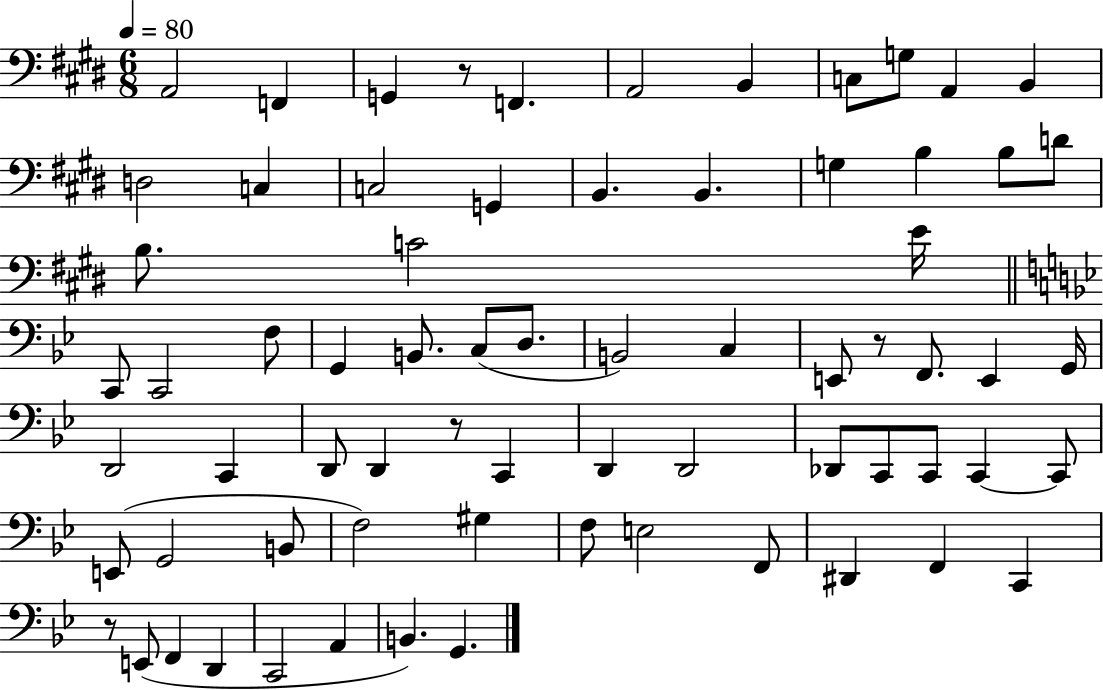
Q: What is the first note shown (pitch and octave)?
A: A2